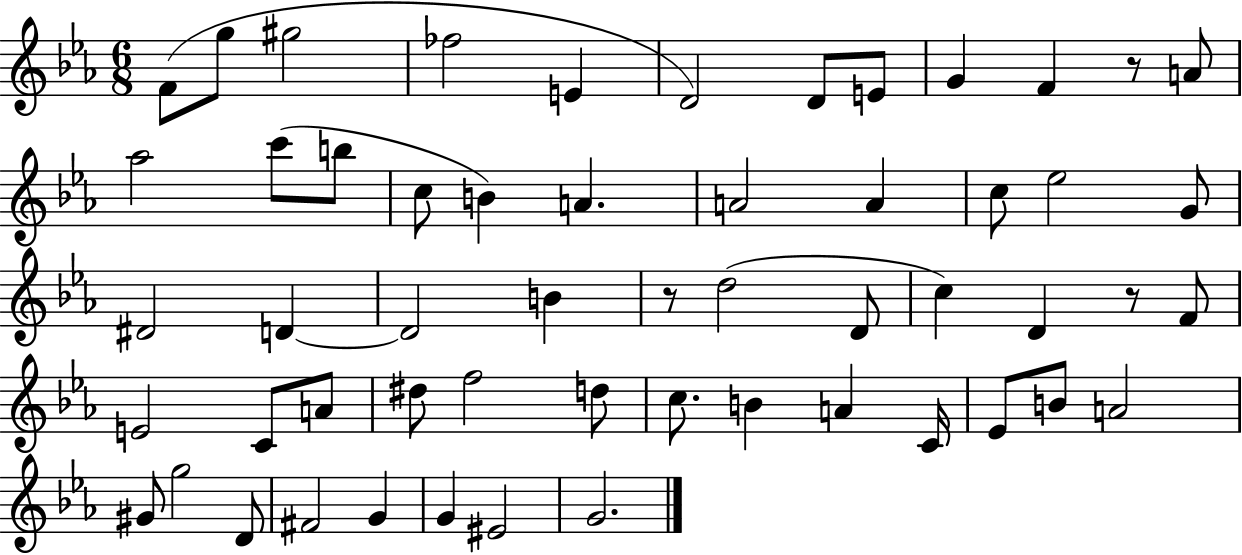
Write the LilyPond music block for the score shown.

{
  \clef treble
  \numericTimeSignature
  \time 6/8
  \key ees \major
  f'8( g''8 gis''2 | fes''2 e'4 | d'2) d'8 e'8 | g'4 f'4 r8 a'8 | \break aes''2 c'''8( b''8 | c''8 b'4) a'4. | a'2 a'4 | c''8 ees''2 g'8 | \break dis'2 d'4~ | d'2 b'4 | r8 d''2( d'8 | c''4) d'4 r8 f'8 | \break e'2 c'8 a'8 | dis''8 f''2 d''8 | c''8. b'4 a'4 c'16 | ees'8 b'8 a'2 | \break gis'8 g''2 d'8 | fis'2 g'4 | g'4 eis'2 | g'2. | \break \bar "|."
}